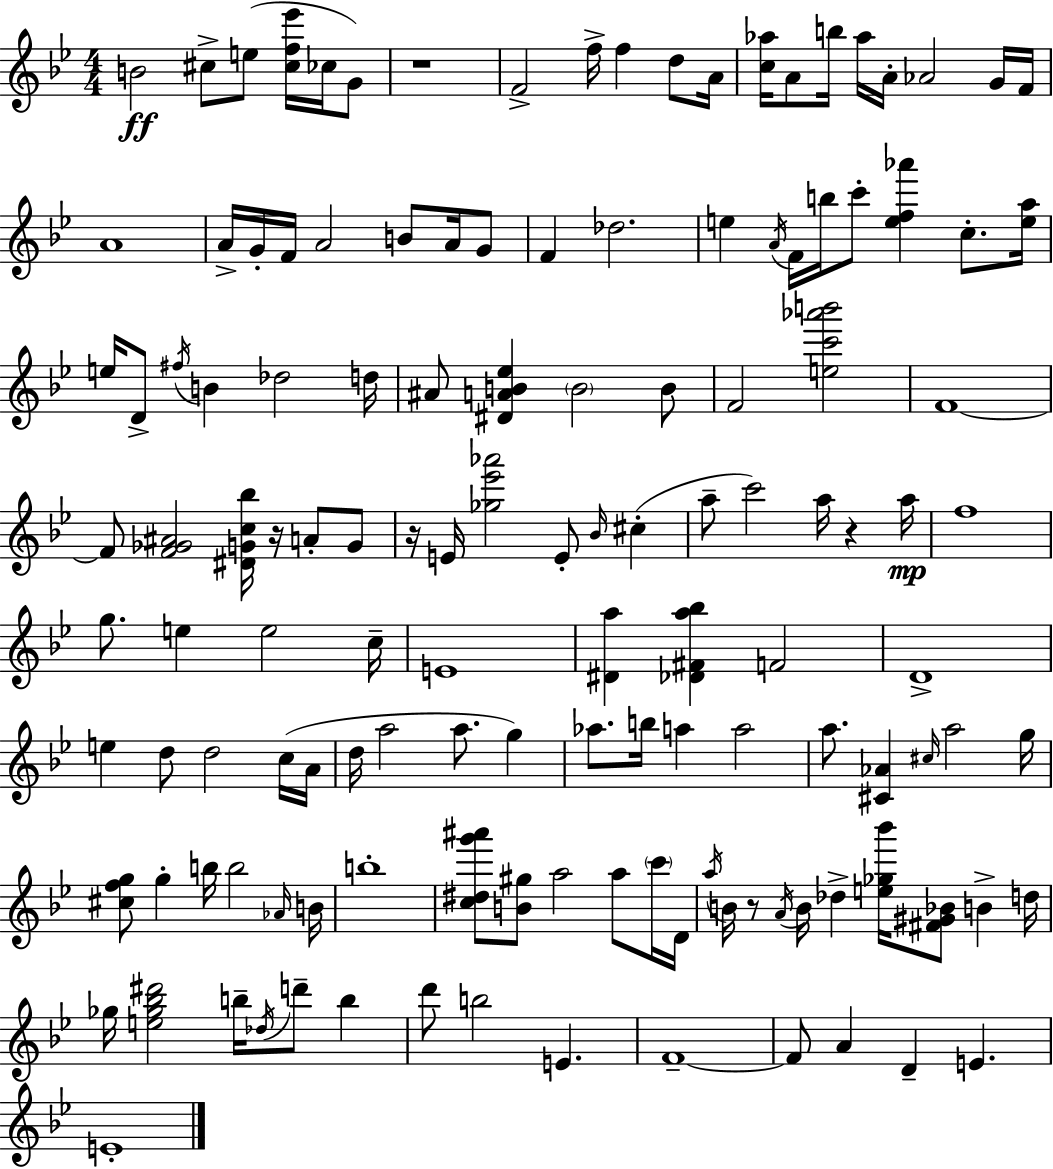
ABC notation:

X:1
T:
M:4/4
L:1/8
K:Gm
!ff!=B4 !accent!^c (=e [^cf_e']/2 _c/2 G) | z8 | !accent!F4 !accent!f/2 f2 d A/2 | [c_a]/2 =A =b/2 _a/2 .=A/2 _A4 G/2 F/2 |
A8 | !accent!A/2 .G/2 F/2 A4 =B A/2 G | F2 _d6 | =e2 {/A/2} F/2 =b/2 .c' [=ef_a']2 .c3/2 [=e=a]/2 |
=e/2 !accent!D {/^f/2} =B2 _d4 =d/2 | ^A [^D=A=Be]2 =B4 =B | F4 [=ec'_a'=b']4 | F8- |
F [F_G^A]4 [^D=Gcb]/2 z/2 .=A =G | z/2 =E/2 [_g_e'_a']4 .=E {B/2} (.^c2 | !tenuto!a c'4) a/2 z2 !mp!a/2 | f8 |
g3/2 =e2 =e4 !tenuto!c/2 | =E8 | [^Da]2 [_D^Fab]2 =F4 | !accent!D8 |
=e2 d d4 (c/2 A/2 | d/2 a4 a3/2 g2) | _a3/2 =b/2 =a2 =a4 | a3/2 [^C_A]2 {^c/2} =a4 g/2 |
[^cfg] .g2 =b/2 =b4 {_A/2} =B/2 | .=b8 | [c^dg'^a'] [=B^g] =a4 =a c'/2 =D/2 | {/a/2} =B/2 z {/A/2} =B/2 !accent!_d2 [=e_g_b']/2 [^F^G_B] !accent!=B2 =d/2 |
_g/2 [=e_gb^d']4 !tenuto!=b/2 {/_d/2} !tenuto!=d' =b2 | d' =b4 =E3 | !tenuto!F8- | F A2 !tenuto!D2 =E3 |
.=E8 |]